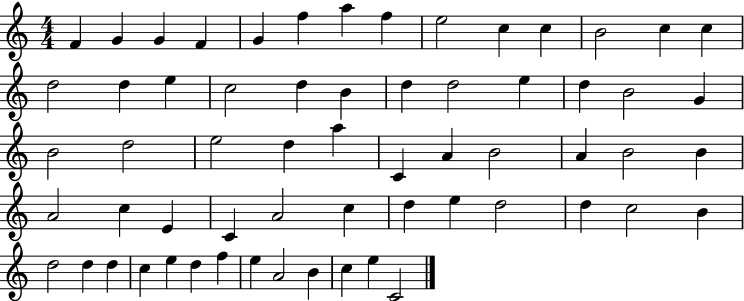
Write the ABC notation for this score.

X:1
T:
M:4/4
L:1/8
K:C
F2 G2 G2 F2 | G2 f2 a2 f2 | e4 c2 c2 | B4 c2 c2 |
d4 d2 e2 | c4 d2 B2 | d2 d4 e2 | d2 B4 G2 |
B4 d4 | e4 d2 a2 | C2 A2 B4 | A2 B4 B2 |
A4 c2 E2 | C2 A4 c2 | d2 e2 d4 | d2 c4 B2 |
d4 d2 d2 | c2 e2 d2 f2 | e2 A4 B2 | c2 e2 C4 |]